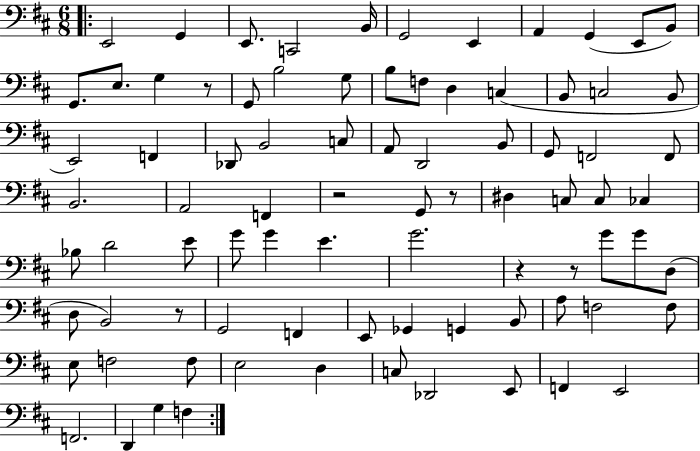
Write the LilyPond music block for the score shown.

{
  \clef bass
  \numericTimeSignature
  \time 6/8
  \key d \major
  \repeat volta 2 { \bar ".|:" e,2 g,4 | e,8. c,2 b,16 | g,2 e,4 | a,4 g,4( e,8 b,8) | \break g,8. e8. g4 r8 | g,8 b2 g8 | b8 f8 d4 c4( | b,8 c2 b,8 | \break e,2) f,4 | des,8 b,2 c8 | a,8 d,2 b,8 | g,8 f,2 f,8 | \break b,2. | a,2 f,4 | r2 g,8 r8 | dis4 c8 c8 ces4 | \break bes8 d'2 e'8 | g'8 g'4 e'4. | g'2. | r4 r8 g'8 g'8 d8( | \break d8 b,2) r8 | g,2 f,4 | e,8 ges,4 g,4 b,8 | a8 f2 f8 | \break e8 f2 f8 | e2 d4 | c8 des,2 e,8 | f,4 e,2 | \break f,2. | d,4 g4 f4 | }
}